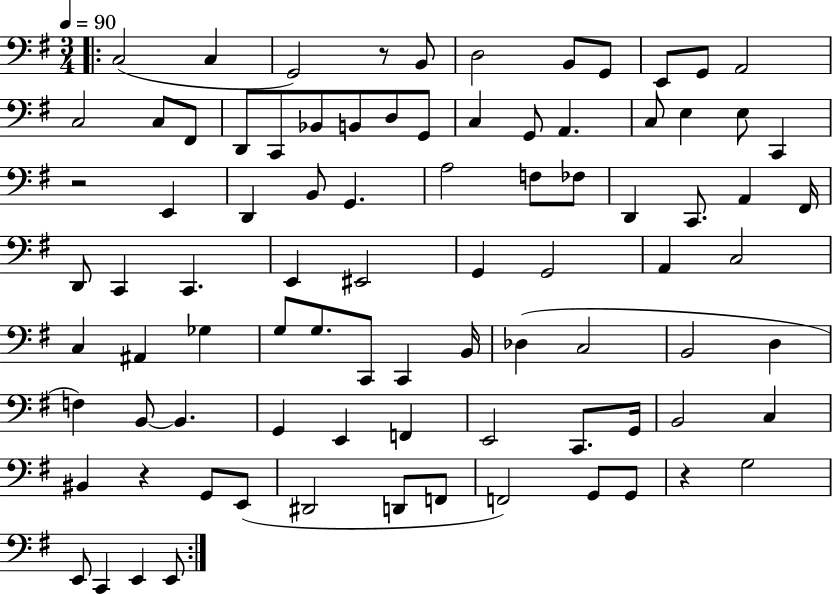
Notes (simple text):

C3/h C3/q G2/h R/e B2/e D3/h B2/e G2/e E2/e G2/e A2/h C3/h C3/e F#2/e D2/e C2/e Bb2/e B2/e D3/e G2/e C3/q G2/e A2/q. C3/e E3/q E3/e C2/q R/h E2/q D2/q B2/e G2/q. A3/h F3/e Fb3/e D2/q C2/e. A2/q F#2/s D2/e C2/q C2/q. E2/q E#2/h G2/q G2/h A2/q C3/h C3/q A#2/q Gb3/q G3/e G3/e. C2/e C2/q B2/s Db3/q C3/h B2/h D3/q F3/q B2/e B2/q. G2/q E2/q F2/q E2/h C2/e. G2/s B2/h C3/q B#2/q R/q G2/e E2/e D#2/h D2/e F2/e F2/h G2/e G2/e R/q G3/h E2/e C2/q E2/q E2/e